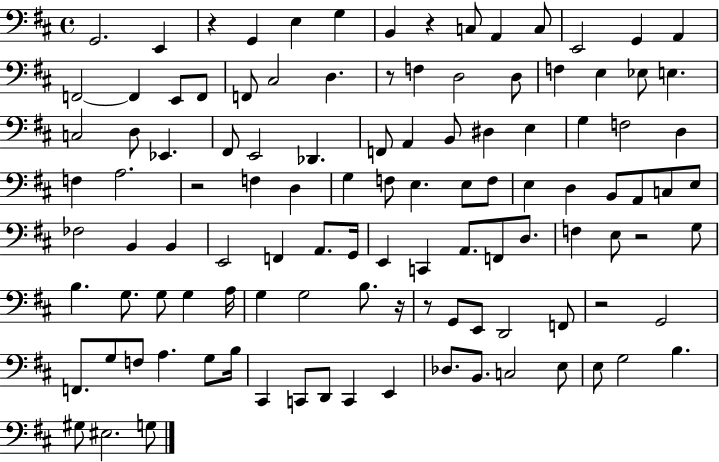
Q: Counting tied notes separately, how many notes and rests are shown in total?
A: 112